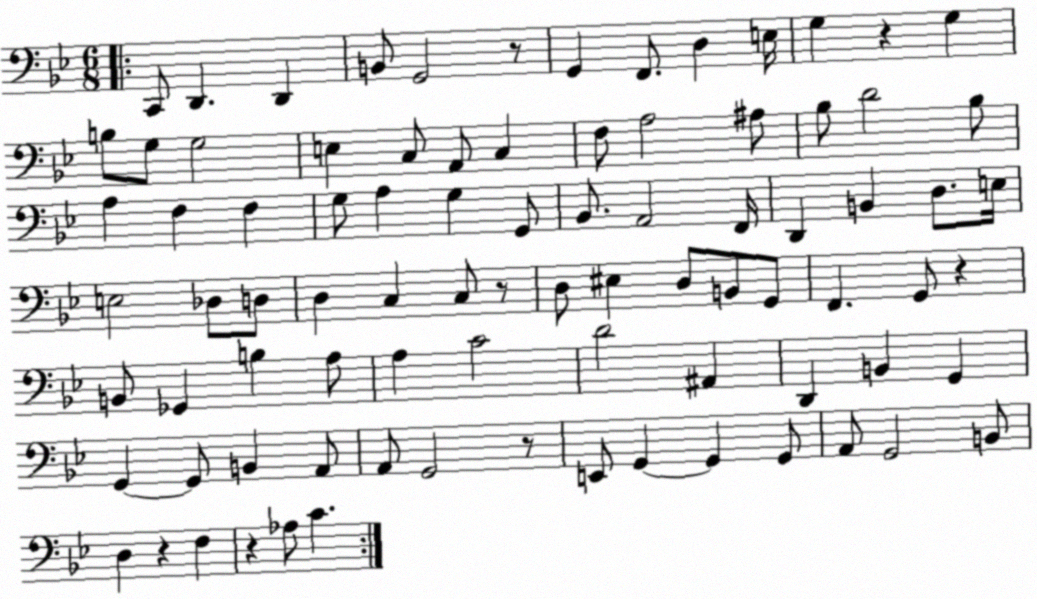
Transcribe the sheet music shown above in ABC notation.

X:1
T:
M:6/8
L:1/8
K:Bb clef=bass
|: C,, D,,3 D,,2 | =B,, G,,4 z | G,,2 F,,3/2 D,2 =E,/2 | G,2 z2 G,2 |
=B, G, G,4 | =E,2 C, A,, C,2 | F, A,4 ^A, | B, D4 B, |
A,2 F,2 F,2 | G, A,2 G,2 G,, | B,,3/2 A,,4 F,,/2 | D,,2 =B,,2 D,3/2 =E,/2 |
=E,4 _D, =D, | D,2 C,2 C, z | D, ^E,2 D, =B,, G,, | F,,3 G,, z2 |
=B,, _G,,2 =B,2 A, | A,2 C4 | D4 ^A,,2 | D,,2 =B,,2 G,,2 |
G,,2- G,, =B,,2 A,, | A,, G,,4 z | =E,, G,,2- G,,2 G,, | A,, G,,4 =B,, |
D,2 z2 F,2 | z2 _A, C3 :|